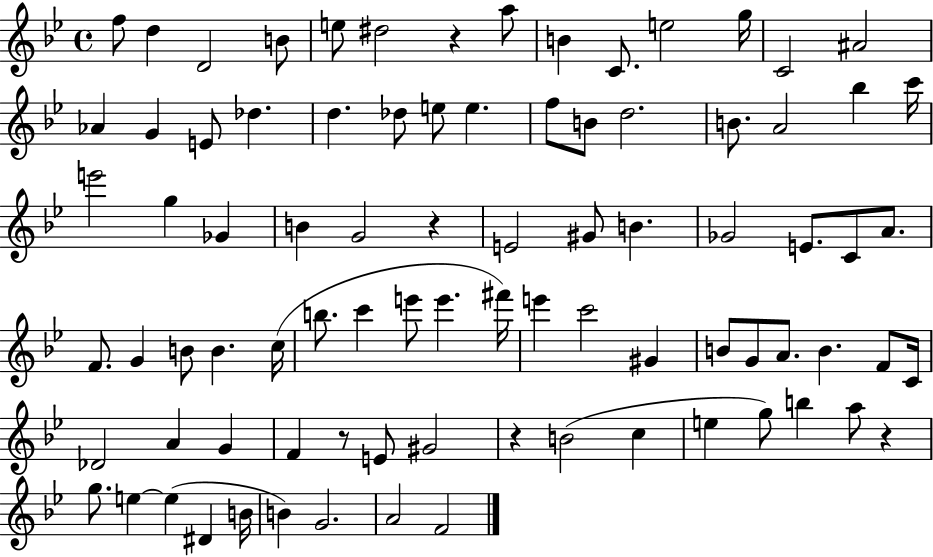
F5/e D5/q D4/h B4/e E5/e D#5/h R/q A5/e B4/q C4/e. E5/h G5/s C4/h A#4/h Ab4/q G4/q E4/e Db5/q. D5/q. Db5/e E5/e E5/q. F5/e B4/e D5/h. B4/e. A4/h Bb5/q C6/s E6/h G5/q Gb4/q B4/q G4/h R/q E4/h G#4/e B4/q. Gb4/h E4/e. C4/e A4/e. F4/e. G4/q B4/e B4/q. C5/s B5/e. C6/q E6/e E6/q. F#6/s E6/q C6/h G#4/q B4/e G4/e A4/e. B4/q. F4/e C4/s Db4/h A4/q G4/q F4/q R/e E4/e G#4/h R/q B4/h C5/q E5/q G5/e B5/q A5/e R/q G5/e. E5/q E5/q D#4/q B4/s B4/q G4/h. A4/h F4/h